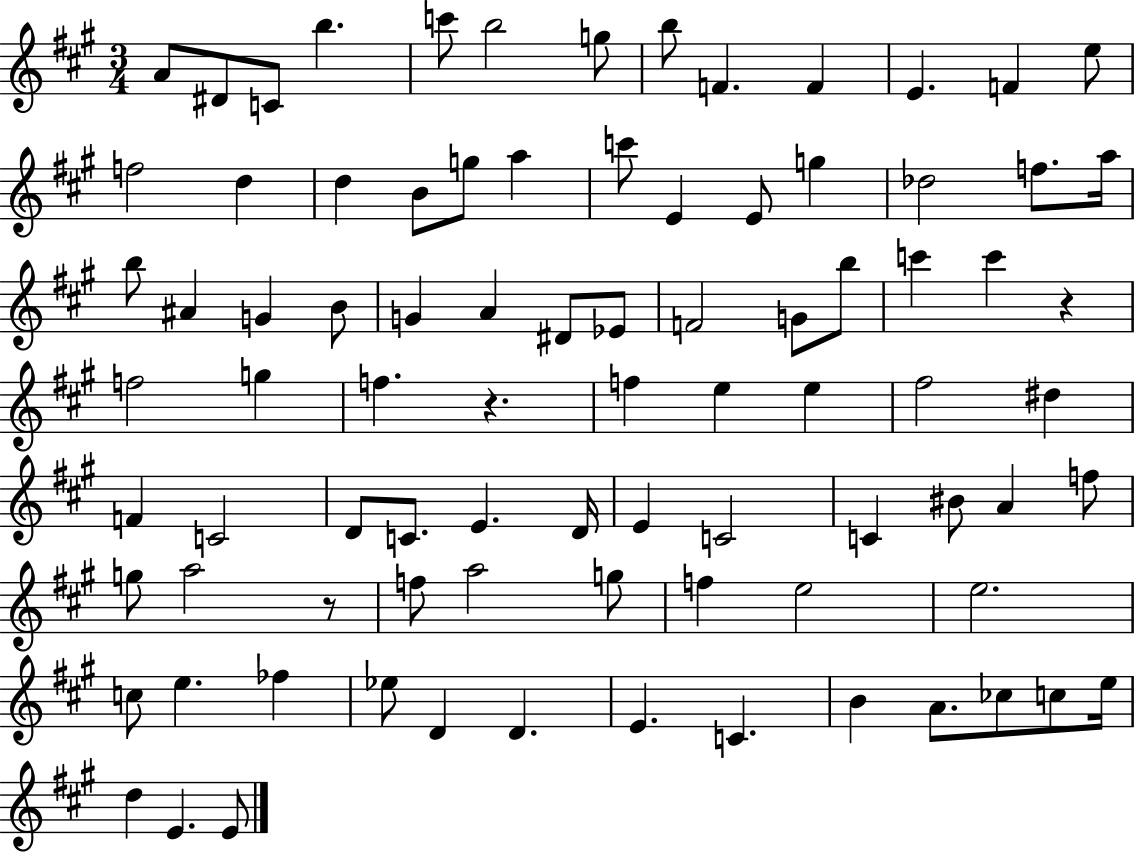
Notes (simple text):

A4/e D#4/e C4/e B5/q. C6/e B5/h G5/e B5/e F4/q. F4/q E4/q. F4/q E5/e F5/h D5/q D5/q B4/e G5/e A5/q C6/e E4/q E4/e G5/q Db5/h F5/e. A5/s B5/e A#4/q G4/q B4/e G4/q A4/q D#4/e Eb4/e F4/h G4/e B5/e C6/q C6/q R/q F5/h G5/q F5/q. R/q. F5/q E5/q E5/q F#5/h D#5/q F4/q C4/h D4/e C4/e. E4/q. D4/s E4/q C4/h C4/q B#4/e A4/q F5/e G5/e A5/h R/e F5/e A5/h G5/e F5/q E5/h E5/h. C5/e E5/q. Fb5/q Eb5/e D4/q D4/q. E4/q. C4/q. B4/q A4/e. Cb5/e C5/e E5/s D5/q E4/q. E4/e